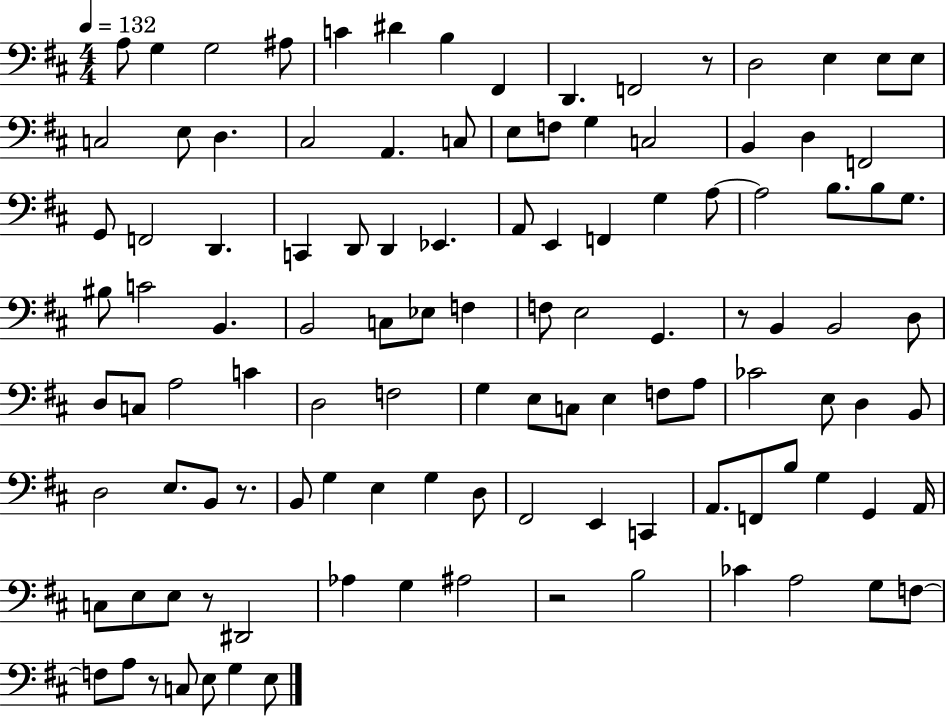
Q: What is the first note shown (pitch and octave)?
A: A3